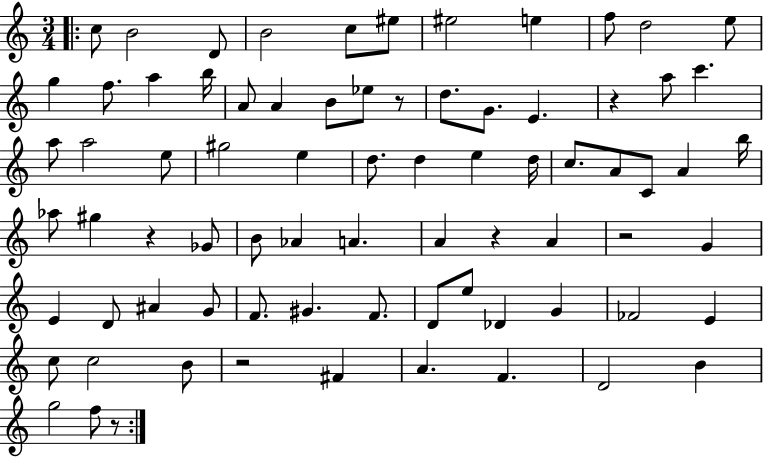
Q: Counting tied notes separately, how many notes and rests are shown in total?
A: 77